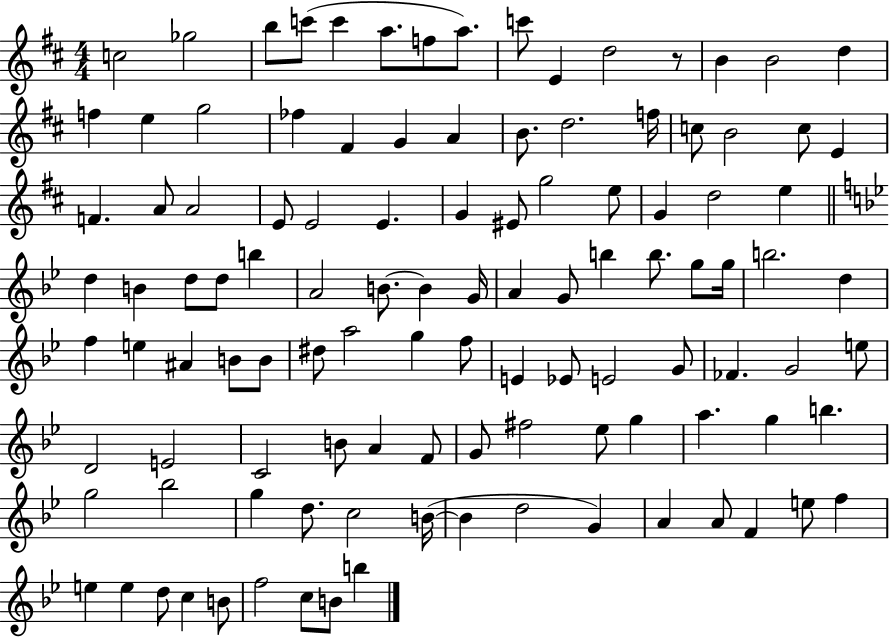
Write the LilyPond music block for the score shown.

{
  \clef treble
  \numericTimeSignature
  \time 4/4
  \key d \major
  c''2 ges''2 | b''8 c'''8( c'''4 a''8. f''8 a''8.) | c'''8 e'4 d''2 r8 | b'4 b'2 d''4 | \break f''4 e''4 g''2 | fes''4 fis'4 g'4 a'4 | b'8. d''2. f''16 | c''8 b'2 c''8 e'4 | \break f'4. a'8 a'2 | e'8 e'2 e'4. | g'4 eis'8 g''2 e''8 | g'4 d''2 e''4 | \break \bar "||" \break \key g \minor d''4 b'4 d''8 d''8 b''4 | a'2 b'8.~ b'4 g'16 | a'4 g'8 b''4 b''8. g''8 g''16 | b''2. d''4 | \break f''4 e''4 ais'4 b'8 b'8 | dis''8 a''2 g''4 f''8 | e'4 ees'8 e'2 g'8 | fes'4. g'2 e''8 | \break d'2 e'2 | c'2 b'8 a'4 f'8 | g'8 fis''2 ees''8 g''4 | a''4. g''4 b''4. | \break g''2 bes''2 | g''4 d''8. c''2 b'16~( | b'4 d''2 g'4) | a'4 a'8 f'4 e''8 f''4 | \break e''4 e''4 d''8 c''4 b'8 | f''2 c''8 b'8 b''4 | \bar "|."
}